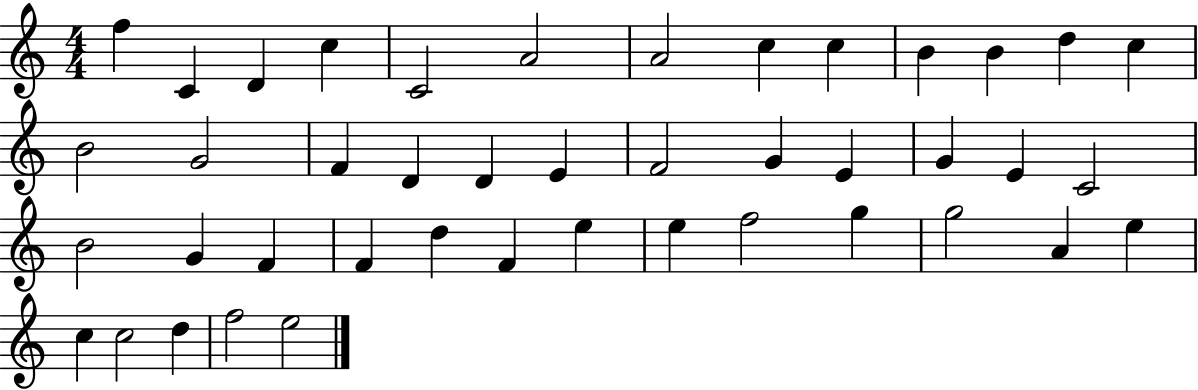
F5/q C4/q D4/q C5/q C4/h A4/h A4/h C5/q C5/q B4/q B4/q D5/q C5/q B4/h G4/h F4/q D4/q D4/q E4/q F4/h G4/q E4/q G4/q E4/q C4/h B4/h G4/q F4/q F4/q D5/q F4/q E5/q E5/q F5/h G5/q G5/h A4/q E5/q C5/q C5/h D5/q F5/h E5/h